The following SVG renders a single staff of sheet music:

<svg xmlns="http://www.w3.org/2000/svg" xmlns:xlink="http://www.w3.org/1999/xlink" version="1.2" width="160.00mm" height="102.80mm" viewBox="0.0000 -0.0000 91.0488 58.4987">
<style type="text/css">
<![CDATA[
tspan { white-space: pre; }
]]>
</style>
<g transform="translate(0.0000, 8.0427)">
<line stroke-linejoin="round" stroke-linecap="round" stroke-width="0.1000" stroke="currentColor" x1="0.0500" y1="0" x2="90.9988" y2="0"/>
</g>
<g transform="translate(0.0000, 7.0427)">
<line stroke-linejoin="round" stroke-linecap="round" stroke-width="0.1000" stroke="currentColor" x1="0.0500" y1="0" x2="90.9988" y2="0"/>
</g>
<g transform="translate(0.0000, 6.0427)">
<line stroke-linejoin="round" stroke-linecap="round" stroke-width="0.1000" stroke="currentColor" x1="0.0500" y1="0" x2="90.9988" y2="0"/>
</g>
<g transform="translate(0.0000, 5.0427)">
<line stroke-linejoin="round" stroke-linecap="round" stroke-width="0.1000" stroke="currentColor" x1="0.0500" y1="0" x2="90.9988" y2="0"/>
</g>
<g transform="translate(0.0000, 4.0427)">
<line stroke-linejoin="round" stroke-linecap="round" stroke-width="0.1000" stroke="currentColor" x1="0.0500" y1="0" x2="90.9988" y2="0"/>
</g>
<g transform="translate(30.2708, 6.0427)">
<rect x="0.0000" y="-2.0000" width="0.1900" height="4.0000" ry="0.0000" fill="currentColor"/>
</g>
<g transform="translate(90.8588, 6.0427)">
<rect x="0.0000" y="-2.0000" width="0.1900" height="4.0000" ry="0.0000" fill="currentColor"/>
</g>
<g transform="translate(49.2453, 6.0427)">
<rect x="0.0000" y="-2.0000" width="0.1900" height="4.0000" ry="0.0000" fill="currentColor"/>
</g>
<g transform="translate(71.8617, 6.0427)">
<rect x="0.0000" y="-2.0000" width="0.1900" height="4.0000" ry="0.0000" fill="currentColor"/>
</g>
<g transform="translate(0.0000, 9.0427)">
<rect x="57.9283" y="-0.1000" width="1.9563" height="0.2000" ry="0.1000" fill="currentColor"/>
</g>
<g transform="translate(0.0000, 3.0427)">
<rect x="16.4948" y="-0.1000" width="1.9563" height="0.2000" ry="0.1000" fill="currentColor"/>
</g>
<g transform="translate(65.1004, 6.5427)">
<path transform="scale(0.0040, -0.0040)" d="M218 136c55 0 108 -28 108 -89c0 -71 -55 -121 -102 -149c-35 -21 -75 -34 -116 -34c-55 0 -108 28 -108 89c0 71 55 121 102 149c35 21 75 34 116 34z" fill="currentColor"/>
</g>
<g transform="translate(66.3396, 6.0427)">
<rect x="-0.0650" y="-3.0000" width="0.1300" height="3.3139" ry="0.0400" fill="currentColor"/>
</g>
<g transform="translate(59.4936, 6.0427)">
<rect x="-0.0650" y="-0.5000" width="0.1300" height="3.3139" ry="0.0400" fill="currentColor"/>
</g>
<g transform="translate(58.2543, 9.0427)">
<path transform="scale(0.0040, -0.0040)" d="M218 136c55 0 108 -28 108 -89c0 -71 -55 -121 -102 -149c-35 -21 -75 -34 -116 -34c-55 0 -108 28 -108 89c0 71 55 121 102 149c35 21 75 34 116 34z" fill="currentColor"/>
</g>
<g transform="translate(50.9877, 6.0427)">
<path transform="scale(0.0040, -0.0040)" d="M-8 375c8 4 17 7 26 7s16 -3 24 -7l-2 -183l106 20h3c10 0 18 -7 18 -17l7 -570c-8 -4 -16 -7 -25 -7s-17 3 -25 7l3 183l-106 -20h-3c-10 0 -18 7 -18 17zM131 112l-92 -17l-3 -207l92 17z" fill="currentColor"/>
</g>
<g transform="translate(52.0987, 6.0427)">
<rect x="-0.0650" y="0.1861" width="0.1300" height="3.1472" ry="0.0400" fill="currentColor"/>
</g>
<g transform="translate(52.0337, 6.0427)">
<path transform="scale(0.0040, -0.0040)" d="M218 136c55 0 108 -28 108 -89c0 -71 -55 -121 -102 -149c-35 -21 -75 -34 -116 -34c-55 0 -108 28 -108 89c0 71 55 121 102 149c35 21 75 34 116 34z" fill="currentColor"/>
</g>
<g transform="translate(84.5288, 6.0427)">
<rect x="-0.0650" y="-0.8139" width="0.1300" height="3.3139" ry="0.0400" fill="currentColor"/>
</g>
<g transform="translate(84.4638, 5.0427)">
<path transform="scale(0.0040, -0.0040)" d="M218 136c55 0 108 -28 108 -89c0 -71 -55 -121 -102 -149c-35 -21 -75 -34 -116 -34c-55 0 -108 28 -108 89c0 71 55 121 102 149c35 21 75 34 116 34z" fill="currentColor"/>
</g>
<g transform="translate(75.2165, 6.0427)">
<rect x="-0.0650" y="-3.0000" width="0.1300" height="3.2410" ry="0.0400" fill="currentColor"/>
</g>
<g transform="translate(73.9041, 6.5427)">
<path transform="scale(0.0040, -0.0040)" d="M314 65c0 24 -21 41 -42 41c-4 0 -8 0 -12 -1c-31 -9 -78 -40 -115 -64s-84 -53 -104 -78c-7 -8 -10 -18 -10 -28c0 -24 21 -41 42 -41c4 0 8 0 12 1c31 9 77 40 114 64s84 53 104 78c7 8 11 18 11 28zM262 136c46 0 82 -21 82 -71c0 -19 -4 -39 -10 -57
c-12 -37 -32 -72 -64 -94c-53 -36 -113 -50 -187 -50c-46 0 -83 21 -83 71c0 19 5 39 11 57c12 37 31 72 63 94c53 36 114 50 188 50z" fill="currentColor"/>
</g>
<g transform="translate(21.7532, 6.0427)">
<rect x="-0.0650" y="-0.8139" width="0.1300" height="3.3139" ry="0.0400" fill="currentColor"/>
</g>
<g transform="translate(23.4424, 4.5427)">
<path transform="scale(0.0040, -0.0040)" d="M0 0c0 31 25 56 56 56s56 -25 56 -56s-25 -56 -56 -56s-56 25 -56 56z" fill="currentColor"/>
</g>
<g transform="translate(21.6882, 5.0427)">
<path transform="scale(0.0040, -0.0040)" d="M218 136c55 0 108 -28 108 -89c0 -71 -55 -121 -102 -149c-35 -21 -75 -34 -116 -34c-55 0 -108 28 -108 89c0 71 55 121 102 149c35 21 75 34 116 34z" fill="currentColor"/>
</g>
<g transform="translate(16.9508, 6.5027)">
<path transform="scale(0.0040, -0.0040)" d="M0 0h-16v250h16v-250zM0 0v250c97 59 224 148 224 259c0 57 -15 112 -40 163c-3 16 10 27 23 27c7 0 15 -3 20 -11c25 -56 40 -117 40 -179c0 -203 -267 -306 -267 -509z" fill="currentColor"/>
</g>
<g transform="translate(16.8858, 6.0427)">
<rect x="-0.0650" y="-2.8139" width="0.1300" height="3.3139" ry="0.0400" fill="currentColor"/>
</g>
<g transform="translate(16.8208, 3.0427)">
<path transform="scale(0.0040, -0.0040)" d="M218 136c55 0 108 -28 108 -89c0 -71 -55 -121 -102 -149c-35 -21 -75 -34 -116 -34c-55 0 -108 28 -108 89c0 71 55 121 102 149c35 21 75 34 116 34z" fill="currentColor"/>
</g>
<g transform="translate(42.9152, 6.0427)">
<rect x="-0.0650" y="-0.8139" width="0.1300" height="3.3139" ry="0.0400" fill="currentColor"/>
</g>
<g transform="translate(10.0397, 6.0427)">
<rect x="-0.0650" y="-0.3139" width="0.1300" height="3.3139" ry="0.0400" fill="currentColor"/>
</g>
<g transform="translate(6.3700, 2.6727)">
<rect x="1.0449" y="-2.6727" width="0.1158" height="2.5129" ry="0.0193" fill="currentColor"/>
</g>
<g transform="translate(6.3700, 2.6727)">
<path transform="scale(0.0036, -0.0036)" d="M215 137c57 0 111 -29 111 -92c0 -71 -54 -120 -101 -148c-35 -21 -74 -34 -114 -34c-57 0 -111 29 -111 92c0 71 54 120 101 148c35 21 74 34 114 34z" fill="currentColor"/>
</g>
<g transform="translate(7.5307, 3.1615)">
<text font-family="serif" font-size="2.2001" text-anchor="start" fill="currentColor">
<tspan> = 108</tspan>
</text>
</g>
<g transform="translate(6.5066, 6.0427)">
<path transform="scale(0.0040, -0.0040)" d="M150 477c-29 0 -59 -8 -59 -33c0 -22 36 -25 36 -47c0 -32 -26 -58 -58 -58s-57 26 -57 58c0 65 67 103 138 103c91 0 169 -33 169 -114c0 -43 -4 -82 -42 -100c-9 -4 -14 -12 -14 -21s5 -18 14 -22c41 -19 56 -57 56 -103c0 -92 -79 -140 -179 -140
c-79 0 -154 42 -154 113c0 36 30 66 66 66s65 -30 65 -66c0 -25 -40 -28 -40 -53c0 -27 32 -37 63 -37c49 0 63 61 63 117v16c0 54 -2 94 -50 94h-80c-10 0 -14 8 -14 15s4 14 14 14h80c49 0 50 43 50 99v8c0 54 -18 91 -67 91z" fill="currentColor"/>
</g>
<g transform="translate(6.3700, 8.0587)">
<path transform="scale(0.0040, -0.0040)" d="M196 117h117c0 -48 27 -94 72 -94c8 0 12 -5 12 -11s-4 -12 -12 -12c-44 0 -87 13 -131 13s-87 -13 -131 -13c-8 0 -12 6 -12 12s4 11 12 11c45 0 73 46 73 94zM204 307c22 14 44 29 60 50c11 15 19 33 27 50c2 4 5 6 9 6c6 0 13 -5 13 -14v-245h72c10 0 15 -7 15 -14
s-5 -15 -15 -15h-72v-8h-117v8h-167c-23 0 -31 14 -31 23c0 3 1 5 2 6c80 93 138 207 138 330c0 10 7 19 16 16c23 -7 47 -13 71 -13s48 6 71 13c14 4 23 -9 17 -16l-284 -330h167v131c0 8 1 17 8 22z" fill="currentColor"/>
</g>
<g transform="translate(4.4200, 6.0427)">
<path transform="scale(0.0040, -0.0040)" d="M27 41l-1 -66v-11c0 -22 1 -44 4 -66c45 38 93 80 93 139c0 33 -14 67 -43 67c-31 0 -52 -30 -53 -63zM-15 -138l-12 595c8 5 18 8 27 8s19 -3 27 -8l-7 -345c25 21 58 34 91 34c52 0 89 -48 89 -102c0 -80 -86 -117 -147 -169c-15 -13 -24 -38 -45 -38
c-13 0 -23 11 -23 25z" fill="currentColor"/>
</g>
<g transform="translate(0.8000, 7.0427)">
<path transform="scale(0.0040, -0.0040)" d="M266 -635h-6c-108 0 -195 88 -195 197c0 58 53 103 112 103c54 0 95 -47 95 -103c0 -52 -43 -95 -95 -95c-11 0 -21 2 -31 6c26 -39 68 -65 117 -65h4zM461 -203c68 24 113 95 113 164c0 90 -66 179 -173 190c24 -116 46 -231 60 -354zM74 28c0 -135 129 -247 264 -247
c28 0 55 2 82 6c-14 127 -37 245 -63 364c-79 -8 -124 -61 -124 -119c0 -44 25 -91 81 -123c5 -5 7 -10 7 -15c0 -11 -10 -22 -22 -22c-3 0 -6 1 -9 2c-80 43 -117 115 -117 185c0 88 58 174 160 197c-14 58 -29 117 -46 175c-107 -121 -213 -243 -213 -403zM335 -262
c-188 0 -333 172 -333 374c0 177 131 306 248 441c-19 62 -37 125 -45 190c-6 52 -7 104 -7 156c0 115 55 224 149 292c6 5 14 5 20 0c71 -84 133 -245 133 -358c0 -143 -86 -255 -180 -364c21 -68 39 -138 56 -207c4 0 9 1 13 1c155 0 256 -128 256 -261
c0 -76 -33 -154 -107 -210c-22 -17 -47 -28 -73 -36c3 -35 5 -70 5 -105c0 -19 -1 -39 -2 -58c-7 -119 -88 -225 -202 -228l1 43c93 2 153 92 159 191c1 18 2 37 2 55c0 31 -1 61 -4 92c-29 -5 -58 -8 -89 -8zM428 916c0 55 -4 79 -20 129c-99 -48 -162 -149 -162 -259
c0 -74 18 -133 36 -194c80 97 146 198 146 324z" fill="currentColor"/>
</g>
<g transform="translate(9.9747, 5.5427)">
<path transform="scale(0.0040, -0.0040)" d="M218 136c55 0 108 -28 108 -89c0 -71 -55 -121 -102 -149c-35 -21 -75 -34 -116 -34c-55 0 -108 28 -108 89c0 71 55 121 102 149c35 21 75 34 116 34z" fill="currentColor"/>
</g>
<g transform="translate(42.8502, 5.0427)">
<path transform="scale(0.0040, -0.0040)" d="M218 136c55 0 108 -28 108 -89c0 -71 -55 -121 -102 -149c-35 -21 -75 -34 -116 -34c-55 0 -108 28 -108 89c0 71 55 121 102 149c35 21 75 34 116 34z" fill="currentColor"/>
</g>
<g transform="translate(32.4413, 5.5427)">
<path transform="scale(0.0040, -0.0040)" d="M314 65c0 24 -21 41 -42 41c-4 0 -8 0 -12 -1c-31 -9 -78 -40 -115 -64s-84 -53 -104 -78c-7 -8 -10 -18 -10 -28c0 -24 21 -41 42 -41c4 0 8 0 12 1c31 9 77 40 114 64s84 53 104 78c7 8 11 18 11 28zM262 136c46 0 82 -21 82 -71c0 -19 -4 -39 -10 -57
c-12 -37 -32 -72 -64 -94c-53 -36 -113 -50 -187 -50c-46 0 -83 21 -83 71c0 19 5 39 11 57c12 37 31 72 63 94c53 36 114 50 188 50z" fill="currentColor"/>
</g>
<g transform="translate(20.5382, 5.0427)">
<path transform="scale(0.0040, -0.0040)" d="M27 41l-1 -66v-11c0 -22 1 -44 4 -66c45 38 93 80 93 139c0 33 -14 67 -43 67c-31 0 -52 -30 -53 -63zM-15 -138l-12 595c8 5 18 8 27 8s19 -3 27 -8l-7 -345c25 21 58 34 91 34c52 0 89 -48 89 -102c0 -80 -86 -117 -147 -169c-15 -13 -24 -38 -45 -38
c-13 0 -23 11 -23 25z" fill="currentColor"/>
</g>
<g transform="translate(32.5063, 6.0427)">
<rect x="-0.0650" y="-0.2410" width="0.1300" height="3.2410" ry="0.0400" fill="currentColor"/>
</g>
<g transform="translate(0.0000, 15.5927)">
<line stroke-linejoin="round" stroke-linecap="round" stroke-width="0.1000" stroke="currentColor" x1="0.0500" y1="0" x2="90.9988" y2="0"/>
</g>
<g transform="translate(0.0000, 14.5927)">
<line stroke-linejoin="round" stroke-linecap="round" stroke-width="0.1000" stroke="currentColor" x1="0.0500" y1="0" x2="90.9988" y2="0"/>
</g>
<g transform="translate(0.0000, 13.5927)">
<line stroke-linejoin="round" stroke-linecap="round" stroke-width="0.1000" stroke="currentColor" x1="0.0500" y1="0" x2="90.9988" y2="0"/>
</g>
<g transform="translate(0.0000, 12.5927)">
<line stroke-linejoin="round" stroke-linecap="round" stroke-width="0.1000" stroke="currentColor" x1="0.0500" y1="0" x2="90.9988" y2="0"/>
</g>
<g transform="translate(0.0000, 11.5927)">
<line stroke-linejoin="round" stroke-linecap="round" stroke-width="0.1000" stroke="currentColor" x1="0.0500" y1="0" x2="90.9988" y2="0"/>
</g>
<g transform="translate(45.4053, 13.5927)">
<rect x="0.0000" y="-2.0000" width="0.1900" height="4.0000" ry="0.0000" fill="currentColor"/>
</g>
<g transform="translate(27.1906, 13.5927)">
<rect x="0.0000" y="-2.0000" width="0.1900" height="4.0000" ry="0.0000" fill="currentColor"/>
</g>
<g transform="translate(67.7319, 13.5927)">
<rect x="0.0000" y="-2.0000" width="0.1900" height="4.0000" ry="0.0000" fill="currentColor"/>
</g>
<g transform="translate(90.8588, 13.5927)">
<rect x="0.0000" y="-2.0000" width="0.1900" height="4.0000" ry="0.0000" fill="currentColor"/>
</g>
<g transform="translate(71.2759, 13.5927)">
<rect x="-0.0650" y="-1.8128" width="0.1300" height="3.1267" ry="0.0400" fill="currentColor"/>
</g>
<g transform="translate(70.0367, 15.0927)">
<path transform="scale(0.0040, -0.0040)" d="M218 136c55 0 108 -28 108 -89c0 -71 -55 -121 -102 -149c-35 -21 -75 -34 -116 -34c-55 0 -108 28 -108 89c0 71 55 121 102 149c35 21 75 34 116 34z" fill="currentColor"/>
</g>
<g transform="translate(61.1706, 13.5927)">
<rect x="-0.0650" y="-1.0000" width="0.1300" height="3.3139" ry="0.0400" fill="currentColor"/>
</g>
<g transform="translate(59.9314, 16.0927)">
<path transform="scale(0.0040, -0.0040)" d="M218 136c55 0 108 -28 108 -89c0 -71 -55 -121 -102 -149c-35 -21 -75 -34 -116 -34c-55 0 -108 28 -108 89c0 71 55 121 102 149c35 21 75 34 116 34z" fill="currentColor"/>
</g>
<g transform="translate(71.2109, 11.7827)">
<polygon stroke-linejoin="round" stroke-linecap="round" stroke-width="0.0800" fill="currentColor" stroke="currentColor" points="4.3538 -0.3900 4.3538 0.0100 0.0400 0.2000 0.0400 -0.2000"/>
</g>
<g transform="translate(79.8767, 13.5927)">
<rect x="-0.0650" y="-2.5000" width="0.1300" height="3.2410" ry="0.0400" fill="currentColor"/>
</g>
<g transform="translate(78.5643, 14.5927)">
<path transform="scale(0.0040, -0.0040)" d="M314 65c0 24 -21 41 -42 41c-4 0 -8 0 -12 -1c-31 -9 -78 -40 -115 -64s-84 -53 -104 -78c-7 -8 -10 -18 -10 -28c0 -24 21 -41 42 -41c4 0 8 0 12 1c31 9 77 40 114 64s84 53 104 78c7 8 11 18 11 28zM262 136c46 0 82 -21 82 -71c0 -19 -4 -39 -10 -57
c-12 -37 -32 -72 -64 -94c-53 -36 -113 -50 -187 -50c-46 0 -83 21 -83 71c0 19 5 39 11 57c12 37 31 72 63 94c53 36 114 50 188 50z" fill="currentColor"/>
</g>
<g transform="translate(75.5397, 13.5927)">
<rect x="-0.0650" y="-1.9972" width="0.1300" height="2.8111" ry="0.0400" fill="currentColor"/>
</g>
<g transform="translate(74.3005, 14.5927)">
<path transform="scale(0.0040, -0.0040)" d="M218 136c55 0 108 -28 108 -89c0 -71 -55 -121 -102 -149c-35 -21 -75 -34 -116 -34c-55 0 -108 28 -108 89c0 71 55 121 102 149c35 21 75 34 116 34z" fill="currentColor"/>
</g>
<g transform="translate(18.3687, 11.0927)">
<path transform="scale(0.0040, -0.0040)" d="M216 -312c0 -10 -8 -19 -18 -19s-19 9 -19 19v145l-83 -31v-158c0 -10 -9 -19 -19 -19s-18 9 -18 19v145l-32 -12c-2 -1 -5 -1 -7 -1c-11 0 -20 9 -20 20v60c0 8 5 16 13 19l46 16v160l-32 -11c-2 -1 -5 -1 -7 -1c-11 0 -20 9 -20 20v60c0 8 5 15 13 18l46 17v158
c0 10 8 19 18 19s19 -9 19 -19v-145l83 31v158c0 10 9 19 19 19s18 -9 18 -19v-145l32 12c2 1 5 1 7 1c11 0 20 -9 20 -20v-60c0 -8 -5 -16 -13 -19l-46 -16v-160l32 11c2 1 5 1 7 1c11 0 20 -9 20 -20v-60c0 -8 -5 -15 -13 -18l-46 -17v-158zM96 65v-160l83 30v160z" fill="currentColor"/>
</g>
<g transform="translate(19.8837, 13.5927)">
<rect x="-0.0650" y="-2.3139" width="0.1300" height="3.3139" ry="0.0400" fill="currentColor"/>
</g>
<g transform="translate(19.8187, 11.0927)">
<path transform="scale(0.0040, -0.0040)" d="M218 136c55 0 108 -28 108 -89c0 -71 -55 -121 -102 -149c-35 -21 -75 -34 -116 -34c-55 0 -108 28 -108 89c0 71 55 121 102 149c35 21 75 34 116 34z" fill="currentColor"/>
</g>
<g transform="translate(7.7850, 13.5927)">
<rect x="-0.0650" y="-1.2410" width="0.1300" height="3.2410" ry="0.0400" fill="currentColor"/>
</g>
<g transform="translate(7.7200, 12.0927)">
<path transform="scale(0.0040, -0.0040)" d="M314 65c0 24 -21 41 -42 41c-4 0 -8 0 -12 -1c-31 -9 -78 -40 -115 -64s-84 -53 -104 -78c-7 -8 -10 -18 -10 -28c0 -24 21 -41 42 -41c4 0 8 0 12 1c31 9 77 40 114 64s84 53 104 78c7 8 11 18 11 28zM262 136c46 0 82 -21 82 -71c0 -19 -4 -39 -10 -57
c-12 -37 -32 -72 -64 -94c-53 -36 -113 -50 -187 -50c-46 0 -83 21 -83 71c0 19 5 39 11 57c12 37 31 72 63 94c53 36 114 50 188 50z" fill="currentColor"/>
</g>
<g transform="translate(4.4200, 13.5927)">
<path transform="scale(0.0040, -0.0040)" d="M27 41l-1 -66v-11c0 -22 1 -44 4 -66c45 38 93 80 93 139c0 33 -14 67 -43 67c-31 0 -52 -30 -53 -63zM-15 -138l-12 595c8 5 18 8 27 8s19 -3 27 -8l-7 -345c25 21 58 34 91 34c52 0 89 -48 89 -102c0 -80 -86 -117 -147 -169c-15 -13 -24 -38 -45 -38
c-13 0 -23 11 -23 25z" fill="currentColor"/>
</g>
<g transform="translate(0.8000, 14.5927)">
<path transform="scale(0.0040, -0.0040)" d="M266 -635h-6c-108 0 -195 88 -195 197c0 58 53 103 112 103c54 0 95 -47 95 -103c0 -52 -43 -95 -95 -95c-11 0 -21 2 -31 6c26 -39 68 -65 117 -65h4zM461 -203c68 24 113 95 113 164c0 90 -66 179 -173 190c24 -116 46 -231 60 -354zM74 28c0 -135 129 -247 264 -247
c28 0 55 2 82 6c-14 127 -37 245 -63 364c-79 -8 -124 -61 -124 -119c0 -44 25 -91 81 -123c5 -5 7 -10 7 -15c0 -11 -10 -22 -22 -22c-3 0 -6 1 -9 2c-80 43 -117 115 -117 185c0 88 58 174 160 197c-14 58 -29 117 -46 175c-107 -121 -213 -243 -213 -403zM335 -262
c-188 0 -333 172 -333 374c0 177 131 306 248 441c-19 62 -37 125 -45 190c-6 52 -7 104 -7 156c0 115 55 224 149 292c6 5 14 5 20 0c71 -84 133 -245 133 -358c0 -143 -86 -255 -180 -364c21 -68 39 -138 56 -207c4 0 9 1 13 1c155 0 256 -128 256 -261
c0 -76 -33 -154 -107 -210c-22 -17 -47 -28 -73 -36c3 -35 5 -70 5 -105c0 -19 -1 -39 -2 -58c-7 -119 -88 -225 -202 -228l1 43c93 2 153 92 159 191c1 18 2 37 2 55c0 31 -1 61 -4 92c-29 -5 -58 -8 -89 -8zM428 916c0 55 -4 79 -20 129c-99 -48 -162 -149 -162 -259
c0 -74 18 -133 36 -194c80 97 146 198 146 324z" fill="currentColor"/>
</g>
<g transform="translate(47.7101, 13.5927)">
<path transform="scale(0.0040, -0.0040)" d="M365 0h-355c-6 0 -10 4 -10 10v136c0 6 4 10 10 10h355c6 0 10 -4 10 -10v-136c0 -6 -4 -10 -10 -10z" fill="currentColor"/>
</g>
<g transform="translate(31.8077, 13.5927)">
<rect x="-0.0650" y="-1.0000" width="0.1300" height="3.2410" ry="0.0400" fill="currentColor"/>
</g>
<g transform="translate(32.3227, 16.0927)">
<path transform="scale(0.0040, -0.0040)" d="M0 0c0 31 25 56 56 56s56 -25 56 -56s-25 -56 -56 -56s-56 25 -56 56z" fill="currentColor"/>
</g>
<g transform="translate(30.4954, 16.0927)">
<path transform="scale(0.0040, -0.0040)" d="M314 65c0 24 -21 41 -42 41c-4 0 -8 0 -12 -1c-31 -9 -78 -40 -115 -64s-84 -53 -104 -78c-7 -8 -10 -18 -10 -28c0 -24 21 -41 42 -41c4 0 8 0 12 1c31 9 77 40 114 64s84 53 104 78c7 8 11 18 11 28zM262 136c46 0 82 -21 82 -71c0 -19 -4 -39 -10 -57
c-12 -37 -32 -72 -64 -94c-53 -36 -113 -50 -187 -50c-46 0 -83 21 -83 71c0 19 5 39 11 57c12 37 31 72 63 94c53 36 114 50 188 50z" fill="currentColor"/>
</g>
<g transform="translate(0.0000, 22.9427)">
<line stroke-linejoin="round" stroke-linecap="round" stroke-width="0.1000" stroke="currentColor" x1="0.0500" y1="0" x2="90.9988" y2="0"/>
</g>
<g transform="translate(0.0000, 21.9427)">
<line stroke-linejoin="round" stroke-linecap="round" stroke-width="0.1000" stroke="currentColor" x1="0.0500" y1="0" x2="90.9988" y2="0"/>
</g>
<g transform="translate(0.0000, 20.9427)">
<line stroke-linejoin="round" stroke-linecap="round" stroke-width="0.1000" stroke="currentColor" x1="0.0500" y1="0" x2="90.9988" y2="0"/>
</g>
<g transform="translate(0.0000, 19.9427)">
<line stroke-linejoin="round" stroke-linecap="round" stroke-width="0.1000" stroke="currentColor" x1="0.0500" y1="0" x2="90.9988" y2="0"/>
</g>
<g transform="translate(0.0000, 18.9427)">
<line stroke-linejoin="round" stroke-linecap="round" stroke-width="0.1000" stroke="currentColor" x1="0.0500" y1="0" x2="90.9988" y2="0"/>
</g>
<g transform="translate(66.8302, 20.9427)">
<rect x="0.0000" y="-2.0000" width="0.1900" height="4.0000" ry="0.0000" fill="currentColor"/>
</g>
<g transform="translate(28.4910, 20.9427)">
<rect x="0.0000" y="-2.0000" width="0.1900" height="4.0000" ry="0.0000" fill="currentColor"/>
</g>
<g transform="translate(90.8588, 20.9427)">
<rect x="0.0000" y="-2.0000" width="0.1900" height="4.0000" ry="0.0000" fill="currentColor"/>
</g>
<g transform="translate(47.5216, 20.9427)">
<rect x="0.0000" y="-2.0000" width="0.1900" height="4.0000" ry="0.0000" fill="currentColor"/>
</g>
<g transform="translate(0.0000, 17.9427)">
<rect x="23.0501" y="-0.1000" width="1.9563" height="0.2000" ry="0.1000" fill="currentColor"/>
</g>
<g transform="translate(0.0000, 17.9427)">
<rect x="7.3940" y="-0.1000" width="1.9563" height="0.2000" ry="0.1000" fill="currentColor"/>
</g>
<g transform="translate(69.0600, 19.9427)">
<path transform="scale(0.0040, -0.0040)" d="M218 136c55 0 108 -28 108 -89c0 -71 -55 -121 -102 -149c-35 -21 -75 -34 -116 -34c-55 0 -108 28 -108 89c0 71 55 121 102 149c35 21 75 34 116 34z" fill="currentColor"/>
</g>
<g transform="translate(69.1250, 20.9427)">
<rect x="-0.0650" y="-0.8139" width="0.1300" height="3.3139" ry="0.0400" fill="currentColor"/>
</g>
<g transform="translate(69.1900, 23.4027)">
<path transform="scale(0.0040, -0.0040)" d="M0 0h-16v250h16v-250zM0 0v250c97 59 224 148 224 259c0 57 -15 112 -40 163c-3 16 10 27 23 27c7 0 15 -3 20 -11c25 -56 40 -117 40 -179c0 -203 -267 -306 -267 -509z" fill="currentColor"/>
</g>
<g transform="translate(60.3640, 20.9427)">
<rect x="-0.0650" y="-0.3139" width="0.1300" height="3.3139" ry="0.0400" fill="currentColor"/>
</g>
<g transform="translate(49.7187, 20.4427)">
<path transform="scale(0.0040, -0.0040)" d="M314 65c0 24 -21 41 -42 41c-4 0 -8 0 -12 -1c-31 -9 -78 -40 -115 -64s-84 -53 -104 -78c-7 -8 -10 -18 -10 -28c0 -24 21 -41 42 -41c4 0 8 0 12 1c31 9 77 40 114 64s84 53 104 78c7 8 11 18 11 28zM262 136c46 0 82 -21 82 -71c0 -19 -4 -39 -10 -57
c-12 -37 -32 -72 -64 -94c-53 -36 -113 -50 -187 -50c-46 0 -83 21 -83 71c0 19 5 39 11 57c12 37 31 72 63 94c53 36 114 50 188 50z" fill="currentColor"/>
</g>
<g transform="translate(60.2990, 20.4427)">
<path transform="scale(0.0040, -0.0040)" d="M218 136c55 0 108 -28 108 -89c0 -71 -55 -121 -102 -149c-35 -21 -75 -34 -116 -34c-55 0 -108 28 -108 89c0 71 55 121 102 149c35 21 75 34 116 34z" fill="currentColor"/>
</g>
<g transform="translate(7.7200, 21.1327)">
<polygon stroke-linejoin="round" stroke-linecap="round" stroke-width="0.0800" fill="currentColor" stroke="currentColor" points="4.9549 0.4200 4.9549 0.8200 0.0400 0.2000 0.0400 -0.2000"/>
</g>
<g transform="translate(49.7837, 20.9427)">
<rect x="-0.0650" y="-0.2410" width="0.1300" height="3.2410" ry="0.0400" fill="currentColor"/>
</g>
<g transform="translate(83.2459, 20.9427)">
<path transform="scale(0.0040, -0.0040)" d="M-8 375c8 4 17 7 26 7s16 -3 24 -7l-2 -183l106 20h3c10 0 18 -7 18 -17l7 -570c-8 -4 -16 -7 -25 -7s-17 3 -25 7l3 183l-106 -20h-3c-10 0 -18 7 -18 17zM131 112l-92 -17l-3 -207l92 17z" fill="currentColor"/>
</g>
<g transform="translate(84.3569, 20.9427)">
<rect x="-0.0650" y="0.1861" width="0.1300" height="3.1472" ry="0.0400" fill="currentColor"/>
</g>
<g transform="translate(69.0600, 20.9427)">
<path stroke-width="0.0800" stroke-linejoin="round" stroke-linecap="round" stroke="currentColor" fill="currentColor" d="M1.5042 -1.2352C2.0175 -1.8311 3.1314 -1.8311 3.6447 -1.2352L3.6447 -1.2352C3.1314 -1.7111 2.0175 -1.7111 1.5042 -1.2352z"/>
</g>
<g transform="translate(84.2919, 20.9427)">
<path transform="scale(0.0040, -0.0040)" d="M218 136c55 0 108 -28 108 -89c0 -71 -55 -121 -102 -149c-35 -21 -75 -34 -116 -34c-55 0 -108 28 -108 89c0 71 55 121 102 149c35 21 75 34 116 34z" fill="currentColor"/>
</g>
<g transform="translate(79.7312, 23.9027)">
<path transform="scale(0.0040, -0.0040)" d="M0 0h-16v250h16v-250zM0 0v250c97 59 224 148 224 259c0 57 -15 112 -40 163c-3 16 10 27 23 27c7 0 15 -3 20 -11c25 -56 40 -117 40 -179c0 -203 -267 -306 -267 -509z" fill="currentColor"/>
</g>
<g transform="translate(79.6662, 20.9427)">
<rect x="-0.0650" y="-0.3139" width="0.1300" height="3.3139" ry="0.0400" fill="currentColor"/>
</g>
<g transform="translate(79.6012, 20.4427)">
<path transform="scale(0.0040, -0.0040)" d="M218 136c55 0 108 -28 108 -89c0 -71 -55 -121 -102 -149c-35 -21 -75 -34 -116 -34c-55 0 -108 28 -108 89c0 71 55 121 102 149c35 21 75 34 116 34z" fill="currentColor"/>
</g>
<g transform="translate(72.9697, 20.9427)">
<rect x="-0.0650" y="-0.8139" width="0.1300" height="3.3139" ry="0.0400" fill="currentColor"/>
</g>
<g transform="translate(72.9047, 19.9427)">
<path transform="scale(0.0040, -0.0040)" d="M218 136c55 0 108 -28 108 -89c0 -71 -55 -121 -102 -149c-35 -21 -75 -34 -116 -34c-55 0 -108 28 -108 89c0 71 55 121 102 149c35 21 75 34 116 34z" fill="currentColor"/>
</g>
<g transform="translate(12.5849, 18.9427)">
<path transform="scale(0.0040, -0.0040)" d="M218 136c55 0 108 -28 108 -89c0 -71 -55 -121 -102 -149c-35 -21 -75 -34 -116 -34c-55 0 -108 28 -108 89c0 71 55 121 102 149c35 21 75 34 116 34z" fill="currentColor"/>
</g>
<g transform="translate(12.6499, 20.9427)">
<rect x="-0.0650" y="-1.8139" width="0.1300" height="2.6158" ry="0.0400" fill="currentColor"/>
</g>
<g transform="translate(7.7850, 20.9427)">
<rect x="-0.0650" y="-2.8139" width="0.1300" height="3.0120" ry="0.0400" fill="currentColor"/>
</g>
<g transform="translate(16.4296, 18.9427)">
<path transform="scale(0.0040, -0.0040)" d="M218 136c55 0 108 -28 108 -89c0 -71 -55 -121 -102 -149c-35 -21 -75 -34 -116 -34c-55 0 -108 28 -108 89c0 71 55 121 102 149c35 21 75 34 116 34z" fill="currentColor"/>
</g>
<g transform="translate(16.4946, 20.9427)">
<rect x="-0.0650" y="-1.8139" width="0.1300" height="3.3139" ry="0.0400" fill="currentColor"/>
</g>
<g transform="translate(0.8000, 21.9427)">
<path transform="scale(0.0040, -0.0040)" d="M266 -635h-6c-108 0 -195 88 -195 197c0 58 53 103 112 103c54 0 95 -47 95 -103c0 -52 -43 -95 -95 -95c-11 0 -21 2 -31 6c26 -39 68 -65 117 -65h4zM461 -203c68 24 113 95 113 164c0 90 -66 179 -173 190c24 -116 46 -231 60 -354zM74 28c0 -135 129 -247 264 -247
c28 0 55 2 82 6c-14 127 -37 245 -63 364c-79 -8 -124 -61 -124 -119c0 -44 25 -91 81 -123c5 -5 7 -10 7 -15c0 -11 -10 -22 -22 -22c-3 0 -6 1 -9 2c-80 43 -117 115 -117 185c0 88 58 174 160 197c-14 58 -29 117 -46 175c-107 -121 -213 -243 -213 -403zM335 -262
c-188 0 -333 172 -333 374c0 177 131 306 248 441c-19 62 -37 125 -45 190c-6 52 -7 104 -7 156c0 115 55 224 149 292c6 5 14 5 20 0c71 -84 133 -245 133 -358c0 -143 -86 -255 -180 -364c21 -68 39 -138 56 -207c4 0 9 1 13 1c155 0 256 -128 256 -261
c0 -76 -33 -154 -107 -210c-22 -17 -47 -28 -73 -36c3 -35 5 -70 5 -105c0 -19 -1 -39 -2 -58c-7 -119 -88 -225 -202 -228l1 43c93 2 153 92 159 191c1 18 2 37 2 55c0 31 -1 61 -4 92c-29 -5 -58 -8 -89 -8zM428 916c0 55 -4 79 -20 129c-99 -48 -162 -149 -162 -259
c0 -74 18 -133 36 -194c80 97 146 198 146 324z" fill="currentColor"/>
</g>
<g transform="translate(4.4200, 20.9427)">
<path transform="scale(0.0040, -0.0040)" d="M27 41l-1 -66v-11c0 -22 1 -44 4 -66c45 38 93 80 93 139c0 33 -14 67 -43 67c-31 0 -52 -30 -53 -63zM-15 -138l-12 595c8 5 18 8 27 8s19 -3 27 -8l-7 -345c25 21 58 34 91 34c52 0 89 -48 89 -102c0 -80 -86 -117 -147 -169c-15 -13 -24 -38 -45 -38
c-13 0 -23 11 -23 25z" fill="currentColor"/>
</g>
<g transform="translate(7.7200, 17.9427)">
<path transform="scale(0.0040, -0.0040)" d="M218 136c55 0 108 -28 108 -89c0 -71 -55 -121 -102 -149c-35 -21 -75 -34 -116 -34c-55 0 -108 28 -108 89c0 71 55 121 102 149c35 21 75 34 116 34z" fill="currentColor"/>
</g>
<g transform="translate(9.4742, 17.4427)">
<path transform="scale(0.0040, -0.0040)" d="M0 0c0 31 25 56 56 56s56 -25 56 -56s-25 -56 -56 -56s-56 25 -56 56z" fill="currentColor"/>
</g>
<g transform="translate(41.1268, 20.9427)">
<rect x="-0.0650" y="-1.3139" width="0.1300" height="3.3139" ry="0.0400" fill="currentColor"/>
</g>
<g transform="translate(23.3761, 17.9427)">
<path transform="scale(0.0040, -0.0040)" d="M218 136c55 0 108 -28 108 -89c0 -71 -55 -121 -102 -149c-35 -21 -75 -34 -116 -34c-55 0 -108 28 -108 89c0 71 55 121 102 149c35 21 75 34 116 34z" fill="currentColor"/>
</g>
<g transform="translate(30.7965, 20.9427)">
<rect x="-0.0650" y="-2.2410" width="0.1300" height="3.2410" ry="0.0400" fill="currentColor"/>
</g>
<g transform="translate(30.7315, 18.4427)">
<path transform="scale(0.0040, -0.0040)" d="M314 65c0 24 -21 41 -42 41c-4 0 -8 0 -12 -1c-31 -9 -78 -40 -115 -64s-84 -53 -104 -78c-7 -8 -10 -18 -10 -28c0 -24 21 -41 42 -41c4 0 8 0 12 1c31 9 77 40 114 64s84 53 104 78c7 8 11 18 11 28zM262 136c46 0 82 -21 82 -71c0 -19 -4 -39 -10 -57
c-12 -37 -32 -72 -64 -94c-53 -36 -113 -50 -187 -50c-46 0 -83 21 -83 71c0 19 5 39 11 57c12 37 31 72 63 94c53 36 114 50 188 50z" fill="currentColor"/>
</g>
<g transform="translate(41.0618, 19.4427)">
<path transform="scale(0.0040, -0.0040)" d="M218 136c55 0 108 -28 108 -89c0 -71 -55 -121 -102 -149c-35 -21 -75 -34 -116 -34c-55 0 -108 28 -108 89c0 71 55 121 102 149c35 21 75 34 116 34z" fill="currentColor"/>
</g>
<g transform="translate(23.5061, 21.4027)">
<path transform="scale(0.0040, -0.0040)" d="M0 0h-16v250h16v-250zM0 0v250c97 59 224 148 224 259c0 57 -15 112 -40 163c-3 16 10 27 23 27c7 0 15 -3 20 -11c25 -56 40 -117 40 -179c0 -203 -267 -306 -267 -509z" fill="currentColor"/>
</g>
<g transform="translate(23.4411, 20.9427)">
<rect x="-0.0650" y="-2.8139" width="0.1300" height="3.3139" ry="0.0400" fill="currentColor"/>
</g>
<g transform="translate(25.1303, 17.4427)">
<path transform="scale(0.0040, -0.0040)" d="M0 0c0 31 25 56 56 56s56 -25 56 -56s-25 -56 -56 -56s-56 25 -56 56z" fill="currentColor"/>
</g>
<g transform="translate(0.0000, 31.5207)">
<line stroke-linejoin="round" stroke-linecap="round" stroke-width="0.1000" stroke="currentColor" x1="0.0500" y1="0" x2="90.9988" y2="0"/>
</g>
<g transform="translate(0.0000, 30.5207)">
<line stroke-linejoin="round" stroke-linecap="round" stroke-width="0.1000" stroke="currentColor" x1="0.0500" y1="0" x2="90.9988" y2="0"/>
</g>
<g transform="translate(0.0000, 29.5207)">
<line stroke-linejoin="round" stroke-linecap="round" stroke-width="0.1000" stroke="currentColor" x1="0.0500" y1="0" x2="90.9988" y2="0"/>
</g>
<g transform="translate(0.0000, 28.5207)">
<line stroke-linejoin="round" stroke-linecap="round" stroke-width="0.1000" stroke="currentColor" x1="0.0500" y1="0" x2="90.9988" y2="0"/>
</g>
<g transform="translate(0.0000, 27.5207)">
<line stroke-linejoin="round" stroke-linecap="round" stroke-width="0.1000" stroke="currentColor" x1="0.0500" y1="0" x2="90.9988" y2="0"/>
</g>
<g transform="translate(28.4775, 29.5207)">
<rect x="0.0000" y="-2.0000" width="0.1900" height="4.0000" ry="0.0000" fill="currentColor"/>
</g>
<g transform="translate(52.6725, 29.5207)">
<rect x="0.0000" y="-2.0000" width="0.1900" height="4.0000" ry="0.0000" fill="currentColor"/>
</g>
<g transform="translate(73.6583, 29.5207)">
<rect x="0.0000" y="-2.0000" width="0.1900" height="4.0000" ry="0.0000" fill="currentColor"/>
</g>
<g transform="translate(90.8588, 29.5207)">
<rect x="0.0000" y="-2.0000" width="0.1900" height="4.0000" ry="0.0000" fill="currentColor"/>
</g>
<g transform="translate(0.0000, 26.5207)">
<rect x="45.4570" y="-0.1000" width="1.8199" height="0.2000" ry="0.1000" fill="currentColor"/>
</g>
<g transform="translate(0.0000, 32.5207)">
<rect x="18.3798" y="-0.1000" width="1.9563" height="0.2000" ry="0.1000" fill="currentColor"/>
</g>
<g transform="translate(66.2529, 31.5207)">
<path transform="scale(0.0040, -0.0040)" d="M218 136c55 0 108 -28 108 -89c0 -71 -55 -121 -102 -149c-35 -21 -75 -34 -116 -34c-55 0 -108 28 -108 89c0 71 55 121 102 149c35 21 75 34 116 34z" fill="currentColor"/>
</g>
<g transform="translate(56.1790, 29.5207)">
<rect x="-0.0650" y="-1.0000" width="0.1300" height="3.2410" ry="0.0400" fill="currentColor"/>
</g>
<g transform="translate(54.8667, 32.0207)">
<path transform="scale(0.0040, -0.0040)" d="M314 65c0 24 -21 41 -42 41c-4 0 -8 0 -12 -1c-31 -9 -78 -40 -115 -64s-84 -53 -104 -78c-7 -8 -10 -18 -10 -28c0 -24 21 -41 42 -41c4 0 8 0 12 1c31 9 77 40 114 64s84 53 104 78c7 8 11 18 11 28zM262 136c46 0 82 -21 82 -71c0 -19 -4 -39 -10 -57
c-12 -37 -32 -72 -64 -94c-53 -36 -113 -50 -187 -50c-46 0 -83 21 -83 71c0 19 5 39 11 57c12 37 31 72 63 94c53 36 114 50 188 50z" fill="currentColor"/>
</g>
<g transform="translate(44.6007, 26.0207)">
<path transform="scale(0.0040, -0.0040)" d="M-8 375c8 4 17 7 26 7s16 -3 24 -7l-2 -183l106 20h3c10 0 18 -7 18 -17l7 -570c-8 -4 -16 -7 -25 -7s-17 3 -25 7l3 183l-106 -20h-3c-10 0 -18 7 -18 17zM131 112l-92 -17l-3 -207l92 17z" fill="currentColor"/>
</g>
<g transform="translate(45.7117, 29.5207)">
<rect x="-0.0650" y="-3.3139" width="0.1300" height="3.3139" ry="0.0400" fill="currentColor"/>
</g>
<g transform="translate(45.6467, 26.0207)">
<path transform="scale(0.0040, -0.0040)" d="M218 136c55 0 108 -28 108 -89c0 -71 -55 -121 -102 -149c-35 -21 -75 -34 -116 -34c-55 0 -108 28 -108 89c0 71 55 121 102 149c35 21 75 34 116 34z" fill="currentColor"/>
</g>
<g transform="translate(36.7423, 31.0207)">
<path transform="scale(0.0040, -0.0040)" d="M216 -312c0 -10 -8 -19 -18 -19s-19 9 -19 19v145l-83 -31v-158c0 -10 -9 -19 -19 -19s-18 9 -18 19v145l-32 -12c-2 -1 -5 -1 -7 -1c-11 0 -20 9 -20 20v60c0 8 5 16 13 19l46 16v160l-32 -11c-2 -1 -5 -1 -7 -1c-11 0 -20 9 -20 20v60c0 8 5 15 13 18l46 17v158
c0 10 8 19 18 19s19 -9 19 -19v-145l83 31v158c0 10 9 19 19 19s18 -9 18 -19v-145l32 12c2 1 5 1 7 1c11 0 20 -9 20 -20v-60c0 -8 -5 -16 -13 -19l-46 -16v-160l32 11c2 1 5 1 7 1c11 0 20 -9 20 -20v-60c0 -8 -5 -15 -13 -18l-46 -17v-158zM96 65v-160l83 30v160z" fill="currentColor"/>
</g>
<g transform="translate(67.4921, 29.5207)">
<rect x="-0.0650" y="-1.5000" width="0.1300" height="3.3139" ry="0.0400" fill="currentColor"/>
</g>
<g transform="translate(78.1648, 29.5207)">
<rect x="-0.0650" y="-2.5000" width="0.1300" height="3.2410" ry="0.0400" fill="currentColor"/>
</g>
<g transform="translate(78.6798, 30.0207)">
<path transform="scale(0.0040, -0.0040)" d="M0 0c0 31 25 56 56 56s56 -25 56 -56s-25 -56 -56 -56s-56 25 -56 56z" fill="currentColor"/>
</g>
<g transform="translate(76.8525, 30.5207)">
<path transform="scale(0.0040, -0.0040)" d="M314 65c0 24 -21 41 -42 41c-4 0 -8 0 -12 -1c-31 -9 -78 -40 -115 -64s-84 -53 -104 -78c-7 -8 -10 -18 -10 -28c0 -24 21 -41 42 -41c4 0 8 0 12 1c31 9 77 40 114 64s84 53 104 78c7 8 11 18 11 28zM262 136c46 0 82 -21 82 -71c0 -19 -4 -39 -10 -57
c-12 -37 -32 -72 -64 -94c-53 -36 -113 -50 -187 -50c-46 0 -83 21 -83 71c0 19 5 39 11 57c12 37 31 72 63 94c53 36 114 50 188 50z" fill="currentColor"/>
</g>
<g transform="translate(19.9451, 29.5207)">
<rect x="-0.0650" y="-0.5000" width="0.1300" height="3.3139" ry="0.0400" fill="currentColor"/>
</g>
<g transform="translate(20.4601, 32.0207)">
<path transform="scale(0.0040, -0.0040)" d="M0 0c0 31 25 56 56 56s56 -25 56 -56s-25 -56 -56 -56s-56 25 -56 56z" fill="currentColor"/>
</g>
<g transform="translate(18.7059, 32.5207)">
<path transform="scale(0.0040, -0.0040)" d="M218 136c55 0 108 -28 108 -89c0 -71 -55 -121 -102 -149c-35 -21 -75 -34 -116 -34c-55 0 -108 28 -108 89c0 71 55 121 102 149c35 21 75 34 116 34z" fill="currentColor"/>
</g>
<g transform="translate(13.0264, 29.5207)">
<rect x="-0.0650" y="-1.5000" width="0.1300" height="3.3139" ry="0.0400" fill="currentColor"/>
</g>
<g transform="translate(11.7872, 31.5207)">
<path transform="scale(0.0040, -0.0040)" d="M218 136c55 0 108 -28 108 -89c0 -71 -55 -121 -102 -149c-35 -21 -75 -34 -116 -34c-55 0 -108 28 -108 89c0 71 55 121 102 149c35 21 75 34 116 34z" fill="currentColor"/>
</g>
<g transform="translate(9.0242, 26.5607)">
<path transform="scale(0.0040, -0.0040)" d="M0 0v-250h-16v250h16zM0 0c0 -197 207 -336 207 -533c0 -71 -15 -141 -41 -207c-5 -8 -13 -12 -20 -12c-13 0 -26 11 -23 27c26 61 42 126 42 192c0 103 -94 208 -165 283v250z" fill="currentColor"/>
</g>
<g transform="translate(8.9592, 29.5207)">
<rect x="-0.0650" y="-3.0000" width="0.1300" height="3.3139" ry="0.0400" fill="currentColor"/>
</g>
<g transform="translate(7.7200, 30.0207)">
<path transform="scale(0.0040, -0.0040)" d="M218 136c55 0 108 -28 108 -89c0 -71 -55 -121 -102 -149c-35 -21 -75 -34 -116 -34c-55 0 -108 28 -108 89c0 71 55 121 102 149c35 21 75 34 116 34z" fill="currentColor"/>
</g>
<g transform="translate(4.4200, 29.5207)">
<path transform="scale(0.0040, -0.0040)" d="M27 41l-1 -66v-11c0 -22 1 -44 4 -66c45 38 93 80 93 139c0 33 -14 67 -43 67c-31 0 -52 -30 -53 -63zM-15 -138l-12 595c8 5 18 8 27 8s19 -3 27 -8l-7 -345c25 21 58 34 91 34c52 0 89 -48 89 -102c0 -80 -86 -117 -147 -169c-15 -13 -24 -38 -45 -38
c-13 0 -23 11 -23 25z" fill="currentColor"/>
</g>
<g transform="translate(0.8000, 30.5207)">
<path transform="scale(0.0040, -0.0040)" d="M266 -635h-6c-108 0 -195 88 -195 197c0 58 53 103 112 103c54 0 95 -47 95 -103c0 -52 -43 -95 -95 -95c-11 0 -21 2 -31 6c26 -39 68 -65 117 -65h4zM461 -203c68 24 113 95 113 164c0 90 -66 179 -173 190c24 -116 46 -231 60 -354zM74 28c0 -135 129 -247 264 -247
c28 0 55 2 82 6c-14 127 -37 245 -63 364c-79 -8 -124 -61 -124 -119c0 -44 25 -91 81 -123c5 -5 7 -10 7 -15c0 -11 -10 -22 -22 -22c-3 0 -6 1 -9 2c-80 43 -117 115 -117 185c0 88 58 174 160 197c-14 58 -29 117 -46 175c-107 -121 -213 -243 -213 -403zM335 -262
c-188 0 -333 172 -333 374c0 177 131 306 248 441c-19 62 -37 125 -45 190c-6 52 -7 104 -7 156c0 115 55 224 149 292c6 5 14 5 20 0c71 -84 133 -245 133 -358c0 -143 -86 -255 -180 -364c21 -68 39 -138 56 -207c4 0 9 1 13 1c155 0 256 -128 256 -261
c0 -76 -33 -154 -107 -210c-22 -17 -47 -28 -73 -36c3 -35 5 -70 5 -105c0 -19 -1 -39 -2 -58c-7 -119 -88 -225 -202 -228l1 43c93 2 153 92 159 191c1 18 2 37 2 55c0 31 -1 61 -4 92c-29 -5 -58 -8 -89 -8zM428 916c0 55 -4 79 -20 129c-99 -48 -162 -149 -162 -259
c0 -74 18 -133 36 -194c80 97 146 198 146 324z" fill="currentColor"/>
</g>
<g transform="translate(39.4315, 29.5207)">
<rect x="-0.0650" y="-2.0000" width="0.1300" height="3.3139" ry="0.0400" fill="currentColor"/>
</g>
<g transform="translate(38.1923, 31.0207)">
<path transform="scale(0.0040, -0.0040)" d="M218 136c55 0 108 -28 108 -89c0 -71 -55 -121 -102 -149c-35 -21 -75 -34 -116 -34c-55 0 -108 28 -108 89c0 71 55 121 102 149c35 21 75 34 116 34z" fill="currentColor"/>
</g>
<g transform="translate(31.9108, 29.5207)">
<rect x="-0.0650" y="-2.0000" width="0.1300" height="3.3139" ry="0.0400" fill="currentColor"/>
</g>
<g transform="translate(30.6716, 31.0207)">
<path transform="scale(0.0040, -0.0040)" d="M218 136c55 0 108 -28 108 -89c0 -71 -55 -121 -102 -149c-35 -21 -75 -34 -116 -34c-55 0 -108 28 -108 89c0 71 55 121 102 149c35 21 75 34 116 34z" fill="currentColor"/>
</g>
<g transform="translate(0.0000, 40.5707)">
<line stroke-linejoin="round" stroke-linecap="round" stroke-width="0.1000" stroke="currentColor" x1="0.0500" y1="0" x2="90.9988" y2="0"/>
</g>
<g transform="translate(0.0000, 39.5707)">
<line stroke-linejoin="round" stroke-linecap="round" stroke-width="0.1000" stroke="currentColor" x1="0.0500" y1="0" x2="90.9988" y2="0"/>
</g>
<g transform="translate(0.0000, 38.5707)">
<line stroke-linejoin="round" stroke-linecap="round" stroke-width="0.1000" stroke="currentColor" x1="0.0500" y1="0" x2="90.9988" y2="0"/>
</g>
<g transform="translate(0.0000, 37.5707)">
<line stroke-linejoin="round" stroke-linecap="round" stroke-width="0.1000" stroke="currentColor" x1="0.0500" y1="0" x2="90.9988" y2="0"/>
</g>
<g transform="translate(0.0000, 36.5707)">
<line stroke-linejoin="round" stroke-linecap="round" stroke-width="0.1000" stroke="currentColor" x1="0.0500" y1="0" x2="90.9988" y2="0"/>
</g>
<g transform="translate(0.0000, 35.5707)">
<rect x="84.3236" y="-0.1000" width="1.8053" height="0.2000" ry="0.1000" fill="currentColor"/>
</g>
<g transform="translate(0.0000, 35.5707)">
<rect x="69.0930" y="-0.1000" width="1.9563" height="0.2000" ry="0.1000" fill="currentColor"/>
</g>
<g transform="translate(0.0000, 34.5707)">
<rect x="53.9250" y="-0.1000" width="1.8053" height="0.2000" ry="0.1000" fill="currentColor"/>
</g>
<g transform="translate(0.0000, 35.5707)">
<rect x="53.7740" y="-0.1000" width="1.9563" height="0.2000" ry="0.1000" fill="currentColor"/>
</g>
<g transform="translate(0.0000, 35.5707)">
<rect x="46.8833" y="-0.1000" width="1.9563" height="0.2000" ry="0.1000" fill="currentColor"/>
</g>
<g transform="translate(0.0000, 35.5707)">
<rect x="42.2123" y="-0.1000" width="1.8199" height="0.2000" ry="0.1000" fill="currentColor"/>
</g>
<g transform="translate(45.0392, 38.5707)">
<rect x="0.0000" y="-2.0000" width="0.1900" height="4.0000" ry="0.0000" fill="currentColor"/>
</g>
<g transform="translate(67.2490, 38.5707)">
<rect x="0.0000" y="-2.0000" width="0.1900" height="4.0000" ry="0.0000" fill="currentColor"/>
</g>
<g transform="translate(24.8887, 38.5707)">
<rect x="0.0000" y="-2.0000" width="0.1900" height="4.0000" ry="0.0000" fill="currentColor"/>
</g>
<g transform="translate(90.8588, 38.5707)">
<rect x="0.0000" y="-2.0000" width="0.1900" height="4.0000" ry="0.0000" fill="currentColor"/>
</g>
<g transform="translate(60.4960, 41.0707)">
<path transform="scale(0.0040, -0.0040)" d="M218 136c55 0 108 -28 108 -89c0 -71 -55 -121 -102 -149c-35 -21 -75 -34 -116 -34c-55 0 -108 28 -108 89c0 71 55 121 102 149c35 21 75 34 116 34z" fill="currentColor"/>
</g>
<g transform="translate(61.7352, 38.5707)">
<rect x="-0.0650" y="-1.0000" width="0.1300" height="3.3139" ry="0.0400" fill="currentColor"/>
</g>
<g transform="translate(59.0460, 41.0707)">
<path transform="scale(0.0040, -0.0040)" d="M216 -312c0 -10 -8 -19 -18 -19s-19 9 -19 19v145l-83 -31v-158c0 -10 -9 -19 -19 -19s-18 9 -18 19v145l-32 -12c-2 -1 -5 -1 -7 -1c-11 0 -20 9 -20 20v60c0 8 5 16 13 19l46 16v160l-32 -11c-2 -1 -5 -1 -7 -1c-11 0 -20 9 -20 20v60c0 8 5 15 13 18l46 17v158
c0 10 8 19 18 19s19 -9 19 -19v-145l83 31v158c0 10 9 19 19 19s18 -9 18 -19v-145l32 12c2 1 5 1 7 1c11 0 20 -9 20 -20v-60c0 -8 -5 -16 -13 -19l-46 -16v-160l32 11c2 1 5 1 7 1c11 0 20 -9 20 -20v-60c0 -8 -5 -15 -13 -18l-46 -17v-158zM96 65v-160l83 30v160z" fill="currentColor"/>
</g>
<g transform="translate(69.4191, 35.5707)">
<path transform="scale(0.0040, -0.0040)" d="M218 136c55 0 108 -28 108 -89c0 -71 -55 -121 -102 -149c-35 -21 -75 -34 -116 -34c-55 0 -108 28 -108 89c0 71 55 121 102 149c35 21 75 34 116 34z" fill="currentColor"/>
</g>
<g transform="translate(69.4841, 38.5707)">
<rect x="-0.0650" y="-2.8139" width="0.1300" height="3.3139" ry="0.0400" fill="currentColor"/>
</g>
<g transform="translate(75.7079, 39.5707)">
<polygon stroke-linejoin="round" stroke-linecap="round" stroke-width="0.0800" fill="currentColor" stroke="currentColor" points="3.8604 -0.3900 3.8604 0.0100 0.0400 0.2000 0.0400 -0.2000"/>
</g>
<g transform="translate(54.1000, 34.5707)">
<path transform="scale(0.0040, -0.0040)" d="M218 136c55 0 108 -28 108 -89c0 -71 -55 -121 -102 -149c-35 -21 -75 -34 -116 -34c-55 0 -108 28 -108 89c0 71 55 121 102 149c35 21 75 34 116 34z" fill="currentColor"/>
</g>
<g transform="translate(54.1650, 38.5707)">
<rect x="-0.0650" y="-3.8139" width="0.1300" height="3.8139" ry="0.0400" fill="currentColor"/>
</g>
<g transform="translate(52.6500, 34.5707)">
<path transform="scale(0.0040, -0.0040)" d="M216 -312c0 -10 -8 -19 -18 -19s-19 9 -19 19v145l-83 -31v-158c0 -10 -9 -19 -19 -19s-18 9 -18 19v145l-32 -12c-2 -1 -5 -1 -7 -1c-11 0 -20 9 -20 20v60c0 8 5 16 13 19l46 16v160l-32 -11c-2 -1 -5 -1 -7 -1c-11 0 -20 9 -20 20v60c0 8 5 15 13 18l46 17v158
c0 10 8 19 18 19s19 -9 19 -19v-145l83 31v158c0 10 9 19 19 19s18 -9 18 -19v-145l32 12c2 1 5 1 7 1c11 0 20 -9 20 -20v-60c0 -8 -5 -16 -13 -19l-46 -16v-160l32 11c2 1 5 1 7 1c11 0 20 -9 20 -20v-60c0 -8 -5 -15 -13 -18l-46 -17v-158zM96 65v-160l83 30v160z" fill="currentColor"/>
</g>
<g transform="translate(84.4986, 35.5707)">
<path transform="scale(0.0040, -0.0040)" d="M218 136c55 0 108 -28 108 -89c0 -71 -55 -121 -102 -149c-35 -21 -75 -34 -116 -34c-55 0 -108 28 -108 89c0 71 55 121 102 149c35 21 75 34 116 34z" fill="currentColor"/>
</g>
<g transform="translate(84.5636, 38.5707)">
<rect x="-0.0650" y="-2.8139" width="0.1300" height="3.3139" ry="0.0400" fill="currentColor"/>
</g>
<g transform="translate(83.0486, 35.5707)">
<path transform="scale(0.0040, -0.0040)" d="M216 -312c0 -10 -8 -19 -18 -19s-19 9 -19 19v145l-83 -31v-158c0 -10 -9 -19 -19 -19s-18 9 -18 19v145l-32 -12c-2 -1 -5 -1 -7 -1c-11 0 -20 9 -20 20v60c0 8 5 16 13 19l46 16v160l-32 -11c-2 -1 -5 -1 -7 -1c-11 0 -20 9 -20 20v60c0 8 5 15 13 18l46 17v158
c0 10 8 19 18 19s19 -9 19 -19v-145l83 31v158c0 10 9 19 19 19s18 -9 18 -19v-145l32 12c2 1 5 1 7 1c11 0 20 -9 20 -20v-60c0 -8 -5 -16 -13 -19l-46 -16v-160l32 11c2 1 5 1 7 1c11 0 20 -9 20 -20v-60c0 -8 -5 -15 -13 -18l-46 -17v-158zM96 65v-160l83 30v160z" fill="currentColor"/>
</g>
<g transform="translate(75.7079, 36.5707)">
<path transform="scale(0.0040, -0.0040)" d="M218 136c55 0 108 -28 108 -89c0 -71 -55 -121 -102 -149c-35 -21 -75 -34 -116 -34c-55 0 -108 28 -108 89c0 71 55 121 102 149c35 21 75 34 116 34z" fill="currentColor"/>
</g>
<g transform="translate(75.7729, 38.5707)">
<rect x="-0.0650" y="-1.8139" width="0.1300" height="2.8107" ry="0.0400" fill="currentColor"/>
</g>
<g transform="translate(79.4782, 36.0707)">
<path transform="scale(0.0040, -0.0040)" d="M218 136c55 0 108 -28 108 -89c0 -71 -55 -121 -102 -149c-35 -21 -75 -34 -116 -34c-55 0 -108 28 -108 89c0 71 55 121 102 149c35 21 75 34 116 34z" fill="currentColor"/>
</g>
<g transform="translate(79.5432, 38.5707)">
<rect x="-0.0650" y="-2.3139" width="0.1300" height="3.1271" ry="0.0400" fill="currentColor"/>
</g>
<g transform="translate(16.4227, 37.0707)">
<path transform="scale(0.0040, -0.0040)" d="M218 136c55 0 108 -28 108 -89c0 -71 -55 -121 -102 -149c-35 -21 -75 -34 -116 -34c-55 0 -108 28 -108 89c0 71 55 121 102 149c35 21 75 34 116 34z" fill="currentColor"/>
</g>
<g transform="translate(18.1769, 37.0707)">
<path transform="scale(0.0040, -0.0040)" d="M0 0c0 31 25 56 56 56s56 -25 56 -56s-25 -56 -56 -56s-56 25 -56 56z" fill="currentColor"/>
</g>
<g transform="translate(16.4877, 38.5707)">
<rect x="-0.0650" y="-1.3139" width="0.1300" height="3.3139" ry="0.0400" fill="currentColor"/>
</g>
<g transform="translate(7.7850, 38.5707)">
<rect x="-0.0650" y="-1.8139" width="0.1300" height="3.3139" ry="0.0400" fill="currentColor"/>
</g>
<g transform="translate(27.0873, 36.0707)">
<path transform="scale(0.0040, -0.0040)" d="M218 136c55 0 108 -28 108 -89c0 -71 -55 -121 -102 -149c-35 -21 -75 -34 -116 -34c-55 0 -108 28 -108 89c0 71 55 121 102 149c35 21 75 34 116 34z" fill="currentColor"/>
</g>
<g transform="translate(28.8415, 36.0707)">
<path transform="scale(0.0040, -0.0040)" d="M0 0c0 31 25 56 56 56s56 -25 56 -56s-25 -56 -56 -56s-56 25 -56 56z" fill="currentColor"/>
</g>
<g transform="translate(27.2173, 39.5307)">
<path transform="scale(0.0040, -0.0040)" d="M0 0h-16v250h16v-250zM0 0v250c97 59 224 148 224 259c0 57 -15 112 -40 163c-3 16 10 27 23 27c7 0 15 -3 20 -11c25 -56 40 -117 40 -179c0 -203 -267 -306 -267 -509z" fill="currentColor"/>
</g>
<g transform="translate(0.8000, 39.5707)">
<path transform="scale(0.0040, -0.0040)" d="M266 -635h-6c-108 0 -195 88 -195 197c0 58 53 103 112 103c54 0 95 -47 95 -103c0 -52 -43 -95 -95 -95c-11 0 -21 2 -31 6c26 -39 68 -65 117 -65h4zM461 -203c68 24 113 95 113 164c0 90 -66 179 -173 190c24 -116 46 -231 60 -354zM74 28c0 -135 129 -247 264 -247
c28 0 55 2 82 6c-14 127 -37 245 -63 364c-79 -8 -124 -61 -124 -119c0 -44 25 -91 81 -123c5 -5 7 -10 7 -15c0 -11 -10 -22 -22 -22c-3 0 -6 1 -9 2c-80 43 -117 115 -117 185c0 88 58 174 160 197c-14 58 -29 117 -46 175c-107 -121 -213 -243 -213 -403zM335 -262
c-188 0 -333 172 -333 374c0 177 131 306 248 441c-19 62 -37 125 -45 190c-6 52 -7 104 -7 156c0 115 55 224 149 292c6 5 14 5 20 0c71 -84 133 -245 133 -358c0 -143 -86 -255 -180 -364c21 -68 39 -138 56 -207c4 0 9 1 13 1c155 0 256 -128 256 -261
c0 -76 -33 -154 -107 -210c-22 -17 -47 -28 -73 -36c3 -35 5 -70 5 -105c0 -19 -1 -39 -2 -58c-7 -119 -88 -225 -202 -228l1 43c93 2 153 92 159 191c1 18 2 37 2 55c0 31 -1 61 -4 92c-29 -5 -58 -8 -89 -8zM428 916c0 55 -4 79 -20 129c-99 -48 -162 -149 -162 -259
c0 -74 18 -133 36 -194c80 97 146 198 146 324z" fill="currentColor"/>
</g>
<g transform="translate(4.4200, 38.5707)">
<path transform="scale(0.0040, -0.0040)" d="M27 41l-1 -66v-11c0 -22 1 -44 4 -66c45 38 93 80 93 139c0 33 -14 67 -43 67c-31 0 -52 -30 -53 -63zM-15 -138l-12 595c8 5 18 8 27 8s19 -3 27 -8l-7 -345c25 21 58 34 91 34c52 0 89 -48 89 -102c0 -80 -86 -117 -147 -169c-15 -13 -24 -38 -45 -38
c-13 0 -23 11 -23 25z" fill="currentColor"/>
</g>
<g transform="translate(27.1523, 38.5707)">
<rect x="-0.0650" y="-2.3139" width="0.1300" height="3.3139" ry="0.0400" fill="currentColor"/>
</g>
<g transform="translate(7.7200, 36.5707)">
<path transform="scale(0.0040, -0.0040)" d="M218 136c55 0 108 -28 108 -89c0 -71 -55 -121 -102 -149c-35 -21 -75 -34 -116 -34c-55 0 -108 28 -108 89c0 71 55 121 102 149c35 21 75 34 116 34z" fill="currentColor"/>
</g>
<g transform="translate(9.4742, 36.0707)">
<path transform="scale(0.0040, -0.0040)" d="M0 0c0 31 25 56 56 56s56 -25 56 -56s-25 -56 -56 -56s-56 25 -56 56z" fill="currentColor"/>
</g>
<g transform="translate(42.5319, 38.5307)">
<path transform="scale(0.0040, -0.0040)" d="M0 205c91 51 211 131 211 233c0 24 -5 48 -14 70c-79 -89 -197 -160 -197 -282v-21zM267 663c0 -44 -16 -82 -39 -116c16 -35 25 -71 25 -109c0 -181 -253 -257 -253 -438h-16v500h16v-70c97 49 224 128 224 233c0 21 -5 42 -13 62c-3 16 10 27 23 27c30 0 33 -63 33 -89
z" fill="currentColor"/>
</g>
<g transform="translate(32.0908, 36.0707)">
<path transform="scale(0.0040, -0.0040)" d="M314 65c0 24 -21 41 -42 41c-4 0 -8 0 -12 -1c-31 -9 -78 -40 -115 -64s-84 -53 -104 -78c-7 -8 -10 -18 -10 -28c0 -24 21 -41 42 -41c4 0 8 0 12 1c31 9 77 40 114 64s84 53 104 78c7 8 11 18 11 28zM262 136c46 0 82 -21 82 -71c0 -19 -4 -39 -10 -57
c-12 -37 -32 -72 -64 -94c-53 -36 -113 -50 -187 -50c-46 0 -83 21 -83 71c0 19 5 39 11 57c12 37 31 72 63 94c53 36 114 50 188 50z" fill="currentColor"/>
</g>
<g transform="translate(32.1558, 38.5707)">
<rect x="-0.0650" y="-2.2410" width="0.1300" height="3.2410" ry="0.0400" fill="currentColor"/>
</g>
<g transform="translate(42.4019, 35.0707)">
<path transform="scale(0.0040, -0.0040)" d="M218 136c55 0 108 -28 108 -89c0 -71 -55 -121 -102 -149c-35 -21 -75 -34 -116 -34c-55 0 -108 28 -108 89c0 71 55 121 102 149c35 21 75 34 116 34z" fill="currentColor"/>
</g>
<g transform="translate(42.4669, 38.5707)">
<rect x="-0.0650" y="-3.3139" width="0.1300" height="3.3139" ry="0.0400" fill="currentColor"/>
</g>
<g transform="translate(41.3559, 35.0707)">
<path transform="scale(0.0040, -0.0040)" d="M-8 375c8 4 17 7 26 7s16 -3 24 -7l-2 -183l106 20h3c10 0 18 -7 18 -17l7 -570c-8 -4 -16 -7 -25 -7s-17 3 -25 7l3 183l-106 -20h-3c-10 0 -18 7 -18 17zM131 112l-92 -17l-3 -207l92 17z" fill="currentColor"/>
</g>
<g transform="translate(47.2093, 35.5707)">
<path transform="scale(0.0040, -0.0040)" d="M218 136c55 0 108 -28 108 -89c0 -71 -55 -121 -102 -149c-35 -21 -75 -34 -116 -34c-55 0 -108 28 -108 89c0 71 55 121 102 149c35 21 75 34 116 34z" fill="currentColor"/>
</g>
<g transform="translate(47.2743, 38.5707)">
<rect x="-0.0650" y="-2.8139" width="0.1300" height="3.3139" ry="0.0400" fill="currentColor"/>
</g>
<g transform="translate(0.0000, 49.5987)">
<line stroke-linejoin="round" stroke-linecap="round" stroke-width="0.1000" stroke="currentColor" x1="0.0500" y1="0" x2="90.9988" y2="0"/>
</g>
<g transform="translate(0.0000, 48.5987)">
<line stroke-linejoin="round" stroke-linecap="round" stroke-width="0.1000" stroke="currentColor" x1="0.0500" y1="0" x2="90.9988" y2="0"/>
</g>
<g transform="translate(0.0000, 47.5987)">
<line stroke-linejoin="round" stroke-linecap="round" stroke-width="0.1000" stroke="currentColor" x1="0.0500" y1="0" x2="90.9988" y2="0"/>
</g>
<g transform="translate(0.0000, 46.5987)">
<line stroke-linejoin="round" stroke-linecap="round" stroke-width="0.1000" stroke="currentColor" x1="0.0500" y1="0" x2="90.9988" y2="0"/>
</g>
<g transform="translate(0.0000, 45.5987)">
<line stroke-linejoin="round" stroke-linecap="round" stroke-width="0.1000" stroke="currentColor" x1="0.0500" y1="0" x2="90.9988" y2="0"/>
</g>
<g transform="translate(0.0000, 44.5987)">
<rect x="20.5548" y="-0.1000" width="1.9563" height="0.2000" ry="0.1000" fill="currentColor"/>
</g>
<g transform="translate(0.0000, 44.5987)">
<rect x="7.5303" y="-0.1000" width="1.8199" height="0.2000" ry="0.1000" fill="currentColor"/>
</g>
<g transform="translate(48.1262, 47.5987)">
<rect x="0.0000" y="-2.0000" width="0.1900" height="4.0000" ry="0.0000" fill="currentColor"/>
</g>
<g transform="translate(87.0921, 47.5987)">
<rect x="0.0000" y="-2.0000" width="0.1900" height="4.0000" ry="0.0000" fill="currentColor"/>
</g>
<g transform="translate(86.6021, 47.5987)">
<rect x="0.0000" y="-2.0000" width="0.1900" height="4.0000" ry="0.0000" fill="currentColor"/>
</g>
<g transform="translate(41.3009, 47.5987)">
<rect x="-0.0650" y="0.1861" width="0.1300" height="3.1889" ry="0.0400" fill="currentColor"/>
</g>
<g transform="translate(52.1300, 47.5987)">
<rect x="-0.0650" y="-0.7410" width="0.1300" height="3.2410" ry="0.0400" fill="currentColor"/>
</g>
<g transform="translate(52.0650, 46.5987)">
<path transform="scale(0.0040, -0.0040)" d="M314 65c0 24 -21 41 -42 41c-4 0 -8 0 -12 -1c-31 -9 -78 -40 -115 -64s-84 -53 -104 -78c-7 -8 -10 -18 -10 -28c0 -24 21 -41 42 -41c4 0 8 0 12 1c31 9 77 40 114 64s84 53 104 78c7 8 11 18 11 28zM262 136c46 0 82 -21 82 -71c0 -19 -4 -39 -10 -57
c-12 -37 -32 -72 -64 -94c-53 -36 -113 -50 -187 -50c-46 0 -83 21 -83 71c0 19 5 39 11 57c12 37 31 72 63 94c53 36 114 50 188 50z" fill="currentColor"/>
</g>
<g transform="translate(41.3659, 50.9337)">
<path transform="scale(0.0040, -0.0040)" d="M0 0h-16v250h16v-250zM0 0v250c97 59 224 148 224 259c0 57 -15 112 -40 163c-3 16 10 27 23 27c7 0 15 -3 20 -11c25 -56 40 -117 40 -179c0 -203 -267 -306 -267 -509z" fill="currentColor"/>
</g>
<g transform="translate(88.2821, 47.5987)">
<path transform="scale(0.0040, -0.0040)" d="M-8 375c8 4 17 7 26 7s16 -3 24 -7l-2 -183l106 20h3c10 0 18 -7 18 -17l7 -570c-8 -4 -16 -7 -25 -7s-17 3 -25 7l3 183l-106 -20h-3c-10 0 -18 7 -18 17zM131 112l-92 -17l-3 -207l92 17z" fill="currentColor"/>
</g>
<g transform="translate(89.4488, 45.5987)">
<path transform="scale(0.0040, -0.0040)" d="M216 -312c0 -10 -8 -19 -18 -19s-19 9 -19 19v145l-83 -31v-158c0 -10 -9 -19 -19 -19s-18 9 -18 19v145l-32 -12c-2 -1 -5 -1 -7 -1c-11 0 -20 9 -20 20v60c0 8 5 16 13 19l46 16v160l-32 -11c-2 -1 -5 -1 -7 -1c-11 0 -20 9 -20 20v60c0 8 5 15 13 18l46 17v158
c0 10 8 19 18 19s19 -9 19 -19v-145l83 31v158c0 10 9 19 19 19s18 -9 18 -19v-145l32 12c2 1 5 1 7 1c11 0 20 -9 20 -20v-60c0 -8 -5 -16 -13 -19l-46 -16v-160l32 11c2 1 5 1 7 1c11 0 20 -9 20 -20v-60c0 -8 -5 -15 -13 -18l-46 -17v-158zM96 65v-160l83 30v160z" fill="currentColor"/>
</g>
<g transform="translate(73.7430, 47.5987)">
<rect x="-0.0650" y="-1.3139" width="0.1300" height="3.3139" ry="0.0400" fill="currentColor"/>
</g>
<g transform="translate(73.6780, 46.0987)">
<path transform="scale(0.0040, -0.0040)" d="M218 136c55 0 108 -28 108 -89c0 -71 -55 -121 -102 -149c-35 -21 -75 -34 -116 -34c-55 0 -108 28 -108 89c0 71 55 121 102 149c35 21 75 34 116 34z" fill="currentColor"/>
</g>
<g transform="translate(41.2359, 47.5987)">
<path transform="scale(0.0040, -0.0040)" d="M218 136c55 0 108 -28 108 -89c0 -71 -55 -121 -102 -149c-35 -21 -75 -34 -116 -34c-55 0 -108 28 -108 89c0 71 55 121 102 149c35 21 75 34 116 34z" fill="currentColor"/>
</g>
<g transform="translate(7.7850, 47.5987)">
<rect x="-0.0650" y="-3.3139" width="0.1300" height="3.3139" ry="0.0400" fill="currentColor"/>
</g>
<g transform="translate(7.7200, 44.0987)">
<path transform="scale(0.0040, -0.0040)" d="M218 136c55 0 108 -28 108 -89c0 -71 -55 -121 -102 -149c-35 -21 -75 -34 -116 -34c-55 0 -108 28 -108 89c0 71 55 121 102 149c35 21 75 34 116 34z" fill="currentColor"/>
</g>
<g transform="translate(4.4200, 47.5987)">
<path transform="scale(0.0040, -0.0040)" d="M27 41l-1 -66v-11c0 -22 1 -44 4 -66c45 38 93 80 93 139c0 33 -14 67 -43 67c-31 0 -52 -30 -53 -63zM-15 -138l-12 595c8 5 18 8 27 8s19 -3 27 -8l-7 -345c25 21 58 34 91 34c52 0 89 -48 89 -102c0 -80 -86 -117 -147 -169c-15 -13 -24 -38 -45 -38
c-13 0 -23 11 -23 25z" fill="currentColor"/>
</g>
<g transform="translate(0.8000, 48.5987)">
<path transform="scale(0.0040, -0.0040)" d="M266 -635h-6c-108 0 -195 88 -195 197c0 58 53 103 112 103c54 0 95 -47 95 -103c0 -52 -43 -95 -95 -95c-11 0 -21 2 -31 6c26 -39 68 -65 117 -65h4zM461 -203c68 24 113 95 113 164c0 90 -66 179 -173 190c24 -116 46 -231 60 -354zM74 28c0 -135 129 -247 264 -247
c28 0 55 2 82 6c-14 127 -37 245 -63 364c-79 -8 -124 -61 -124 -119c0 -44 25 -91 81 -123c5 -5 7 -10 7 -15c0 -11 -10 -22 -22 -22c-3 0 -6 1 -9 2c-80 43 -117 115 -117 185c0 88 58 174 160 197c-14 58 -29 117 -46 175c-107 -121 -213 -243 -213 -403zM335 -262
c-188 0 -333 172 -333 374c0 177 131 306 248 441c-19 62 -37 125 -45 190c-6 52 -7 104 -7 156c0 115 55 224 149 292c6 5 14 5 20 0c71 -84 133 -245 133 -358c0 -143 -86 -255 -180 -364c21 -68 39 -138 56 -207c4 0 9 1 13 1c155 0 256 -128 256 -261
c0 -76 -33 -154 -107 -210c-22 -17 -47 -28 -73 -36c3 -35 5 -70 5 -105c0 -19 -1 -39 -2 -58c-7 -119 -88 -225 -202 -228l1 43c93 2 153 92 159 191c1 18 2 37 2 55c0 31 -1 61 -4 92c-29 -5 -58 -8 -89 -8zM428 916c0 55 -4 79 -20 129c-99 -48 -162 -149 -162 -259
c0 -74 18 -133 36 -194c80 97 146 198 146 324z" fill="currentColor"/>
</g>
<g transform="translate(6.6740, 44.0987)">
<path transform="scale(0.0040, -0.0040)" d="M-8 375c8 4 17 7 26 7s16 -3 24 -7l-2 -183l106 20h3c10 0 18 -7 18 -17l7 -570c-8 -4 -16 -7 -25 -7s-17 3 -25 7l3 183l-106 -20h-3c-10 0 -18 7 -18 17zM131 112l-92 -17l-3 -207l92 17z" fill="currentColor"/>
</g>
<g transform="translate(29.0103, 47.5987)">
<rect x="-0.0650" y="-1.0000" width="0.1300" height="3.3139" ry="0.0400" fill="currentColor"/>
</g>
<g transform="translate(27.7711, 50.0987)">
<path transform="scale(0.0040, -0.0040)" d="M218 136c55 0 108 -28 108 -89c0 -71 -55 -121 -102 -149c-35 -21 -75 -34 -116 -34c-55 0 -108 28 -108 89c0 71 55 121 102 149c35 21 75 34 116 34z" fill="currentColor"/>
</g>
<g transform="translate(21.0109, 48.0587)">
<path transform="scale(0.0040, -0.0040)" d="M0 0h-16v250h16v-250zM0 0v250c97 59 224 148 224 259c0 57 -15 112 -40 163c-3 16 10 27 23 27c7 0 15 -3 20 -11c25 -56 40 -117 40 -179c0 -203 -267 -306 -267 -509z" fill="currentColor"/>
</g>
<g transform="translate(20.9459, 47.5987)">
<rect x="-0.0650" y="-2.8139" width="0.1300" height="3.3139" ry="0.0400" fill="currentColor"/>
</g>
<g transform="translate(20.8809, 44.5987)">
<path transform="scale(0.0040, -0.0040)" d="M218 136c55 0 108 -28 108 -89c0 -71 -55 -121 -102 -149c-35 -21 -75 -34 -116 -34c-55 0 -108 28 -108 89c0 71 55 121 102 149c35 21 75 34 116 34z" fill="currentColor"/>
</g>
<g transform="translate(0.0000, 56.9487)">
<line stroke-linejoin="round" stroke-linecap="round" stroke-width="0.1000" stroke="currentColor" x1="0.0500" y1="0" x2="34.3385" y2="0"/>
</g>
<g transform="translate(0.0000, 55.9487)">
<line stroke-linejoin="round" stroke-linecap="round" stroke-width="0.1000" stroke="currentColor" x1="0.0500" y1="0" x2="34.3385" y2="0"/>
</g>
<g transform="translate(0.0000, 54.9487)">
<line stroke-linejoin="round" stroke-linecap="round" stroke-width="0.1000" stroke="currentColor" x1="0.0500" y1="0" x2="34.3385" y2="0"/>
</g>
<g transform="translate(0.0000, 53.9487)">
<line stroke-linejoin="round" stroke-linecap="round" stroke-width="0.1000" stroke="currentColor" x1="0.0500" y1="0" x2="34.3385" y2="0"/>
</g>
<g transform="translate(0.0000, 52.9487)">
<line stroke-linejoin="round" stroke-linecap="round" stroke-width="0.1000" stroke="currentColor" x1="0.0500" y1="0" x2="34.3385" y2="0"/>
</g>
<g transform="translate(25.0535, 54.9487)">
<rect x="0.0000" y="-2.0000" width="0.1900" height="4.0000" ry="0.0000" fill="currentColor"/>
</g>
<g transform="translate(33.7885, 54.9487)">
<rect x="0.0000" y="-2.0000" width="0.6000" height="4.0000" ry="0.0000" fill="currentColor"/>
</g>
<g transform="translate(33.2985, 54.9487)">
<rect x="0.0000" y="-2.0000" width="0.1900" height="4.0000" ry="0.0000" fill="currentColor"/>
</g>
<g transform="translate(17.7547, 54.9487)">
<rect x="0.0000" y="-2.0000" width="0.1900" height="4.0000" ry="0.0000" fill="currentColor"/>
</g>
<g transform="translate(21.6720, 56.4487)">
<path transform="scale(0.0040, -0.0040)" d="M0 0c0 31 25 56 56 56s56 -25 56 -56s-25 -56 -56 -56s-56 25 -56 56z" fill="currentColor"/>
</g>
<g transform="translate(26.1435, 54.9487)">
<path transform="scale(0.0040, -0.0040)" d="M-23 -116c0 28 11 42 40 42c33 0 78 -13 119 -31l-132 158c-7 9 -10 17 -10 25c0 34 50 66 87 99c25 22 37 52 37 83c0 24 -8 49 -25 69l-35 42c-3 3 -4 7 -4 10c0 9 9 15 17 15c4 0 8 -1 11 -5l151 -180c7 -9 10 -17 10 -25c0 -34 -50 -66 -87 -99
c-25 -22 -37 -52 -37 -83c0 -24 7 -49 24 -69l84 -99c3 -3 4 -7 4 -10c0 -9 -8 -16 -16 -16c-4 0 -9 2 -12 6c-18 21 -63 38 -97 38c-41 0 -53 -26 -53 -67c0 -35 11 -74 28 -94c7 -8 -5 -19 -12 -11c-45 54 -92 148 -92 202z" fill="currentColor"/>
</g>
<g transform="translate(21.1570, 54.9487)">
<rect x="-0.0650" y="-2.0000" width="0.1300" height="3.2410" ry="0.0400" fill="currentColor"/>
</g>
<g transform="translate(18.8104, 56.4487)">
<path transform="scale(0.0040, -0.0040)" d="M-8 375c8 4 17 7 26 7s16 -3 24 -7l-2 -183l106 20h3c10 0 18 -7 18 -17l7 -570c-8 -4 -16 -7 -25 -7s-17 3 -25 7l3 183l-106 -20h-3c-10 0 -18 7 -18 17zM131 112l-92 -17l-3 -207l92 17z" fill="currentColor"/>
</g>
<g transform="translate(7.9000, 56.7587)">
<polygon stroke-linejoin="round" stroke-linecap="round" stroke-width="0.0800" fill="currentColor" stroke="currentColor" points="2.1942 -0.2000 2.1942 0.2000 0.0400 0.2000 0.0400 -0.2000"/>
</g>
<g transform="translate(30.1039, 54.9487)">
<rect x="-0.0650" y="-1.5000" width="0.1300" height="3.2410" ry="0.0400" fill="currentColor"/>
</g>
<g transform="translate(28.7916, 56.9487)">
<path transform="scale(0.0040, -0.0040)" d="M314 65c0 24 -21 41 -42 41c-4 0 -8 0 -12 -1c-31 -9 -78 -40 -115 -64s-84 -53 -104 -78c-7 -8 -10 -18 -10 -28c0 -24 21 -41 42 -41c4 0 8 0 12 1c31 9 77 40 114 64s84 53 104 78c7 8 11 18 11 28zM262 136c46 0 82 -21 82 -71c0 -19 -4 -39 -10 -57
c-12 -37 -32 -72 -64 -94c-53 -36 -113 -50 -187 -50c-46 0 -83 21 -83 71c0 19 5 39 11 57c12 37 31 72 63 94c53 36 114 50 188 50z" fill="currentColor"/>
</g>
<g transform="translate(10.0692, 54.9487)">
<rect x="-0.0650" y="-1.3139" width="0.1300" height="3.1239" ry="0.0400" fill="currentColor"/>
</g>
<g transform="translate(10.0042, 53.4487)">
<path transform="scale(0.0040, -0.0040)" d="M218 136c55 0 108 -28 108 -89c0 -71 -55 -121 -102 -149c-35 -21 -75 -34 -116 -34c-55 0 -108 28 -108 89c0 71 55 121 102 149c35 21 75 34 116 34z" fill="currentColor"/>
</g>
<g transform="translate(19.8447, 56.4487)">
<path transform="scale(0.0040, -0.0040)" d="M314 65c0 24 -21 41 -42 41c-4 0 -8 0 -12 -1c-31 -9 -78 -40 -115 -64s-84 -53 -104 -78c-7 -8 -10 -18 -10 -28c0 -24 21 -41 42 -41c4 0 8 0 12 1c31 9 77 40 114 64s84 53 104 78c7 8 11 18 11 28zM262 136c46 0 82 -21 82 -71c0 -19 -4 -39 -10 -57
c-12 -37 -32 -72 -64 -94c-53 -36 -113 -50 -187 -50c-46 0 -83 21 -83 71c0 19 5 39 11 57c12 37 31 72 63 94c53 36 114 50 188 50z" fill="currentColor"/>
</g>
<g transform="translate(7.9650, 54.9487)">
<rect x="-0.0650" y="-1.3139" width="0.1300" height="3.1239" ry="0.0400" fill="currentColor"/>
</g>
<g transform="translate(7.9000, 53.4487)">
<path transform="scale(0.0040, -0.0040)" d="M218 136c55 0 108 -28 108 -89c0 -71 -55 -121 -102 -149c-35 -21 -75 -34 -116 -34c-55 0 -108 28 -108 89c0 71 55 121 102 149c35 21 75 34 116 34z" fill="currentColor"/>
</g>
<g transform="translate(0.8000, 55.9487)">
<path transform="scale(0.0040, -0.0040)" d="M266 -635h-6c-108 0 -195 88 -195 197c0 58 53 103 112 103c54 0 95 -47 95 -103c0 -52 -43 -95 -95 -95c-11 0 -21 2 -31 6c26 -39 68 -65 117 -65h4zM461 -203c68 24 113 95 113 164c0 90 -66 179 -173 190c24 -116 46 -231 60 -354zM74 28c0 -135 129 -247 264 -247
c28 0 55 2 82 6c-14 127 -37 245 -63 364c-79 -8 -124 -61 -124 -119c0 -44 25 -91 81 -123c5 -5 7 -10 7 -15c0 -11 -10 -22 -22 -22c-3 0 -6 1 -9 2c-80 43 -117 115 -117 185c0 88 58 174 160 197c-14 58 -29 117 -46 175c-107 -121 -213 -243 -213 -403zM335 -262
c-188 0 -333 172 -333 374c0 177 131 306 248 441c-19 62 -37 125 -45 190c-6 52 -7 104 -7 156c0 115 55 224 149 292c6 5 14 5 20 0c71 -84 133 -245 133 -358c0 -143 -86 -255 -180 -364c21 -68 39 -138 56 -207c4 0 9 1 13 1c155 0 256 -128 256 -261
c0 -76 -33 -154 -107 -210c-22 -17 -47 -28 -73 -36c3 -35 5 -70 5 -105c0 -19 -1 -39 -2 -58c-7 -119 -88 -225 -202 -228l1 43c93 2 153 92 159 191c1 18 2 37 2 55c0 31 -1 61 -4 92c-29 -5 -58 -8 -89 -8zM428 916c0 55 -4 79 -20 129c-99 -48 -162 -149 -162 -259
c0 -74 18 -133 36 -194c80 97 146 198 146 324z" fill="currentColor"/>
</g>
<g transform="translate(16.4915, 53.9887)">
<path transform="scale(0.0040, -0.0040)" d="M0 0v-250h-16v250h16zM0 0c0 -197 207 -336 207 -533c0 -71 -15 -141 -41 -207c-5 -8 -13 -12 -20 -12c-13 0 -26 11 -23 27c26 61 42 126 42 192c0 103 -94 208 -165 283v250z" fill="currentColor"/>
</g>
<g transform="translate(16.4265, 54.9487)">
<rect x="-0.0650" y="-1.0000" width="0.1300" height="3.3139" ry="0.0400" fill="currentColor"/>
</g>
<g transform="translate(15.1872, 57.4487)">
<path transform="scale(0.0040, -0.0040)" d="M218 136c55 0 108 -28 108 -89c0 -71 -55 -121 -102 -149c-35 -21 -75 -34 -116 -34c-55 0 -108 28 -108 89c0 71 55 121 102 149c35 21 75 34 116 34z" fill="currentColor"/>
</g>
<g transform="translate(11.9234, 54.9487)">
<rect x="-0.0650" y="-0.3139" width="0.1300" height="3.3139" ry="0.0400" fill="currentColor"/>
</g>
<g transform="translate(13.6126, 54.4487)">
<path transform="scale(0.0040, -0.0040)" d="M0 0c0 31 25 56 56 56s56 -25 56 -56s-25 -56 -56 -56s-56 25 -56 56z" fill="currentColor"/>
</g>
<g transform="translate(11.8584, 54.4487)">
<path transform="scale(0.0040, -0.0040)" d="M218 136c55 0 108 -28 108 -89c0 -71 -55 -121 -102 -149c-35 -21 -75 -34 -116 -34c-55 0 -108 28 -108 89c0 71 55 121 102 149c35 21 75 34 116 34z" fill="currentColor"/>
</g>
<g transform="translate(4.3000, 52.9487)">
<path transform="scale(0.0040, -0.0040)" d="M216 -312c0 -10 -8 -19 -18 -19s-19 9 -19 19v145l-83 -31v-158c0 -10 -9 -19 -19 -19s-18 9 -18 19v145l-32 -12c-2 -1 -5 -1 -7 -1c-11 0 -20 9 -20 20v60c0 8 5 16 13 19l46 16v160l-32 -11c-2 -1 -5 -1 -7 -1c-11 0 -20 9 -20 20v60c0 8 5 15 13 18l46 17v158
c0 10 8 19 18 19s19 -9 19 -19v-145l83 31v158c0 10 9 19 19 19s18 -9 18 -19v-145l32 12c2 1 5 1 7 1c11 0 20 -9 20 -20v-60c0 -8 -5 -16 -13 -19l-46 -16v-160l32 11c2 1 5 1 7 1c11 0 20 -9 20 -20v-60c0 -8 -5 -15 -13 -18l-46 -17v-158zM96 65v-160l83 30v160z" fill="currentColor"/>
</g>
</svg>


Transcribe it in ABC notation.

X:1
T:
M:3/4
L:1/8
Q:1/4=108
K:F
c2 a _d3 | c4 d2 | =B2 C2 A2 | A4 d2 |
e4 ^g2 | D6 | z4 D2 | F G G4 |
a3/2 f f2 a3/2 | g4 e2 | c4 c2 | d- d2 c =B2 |
A E2 C3 | F2 ^F2 =b2 | D4 E2 | G6 |
f3 e3 | g3/2 g4 =b/2 | a2 ^c'2 ^D2 | a2 f g ^a2 |
=b2 a D2 _B | d4 e2 ||
K:G
e e c3 D | =F6 | z2 E4 |]